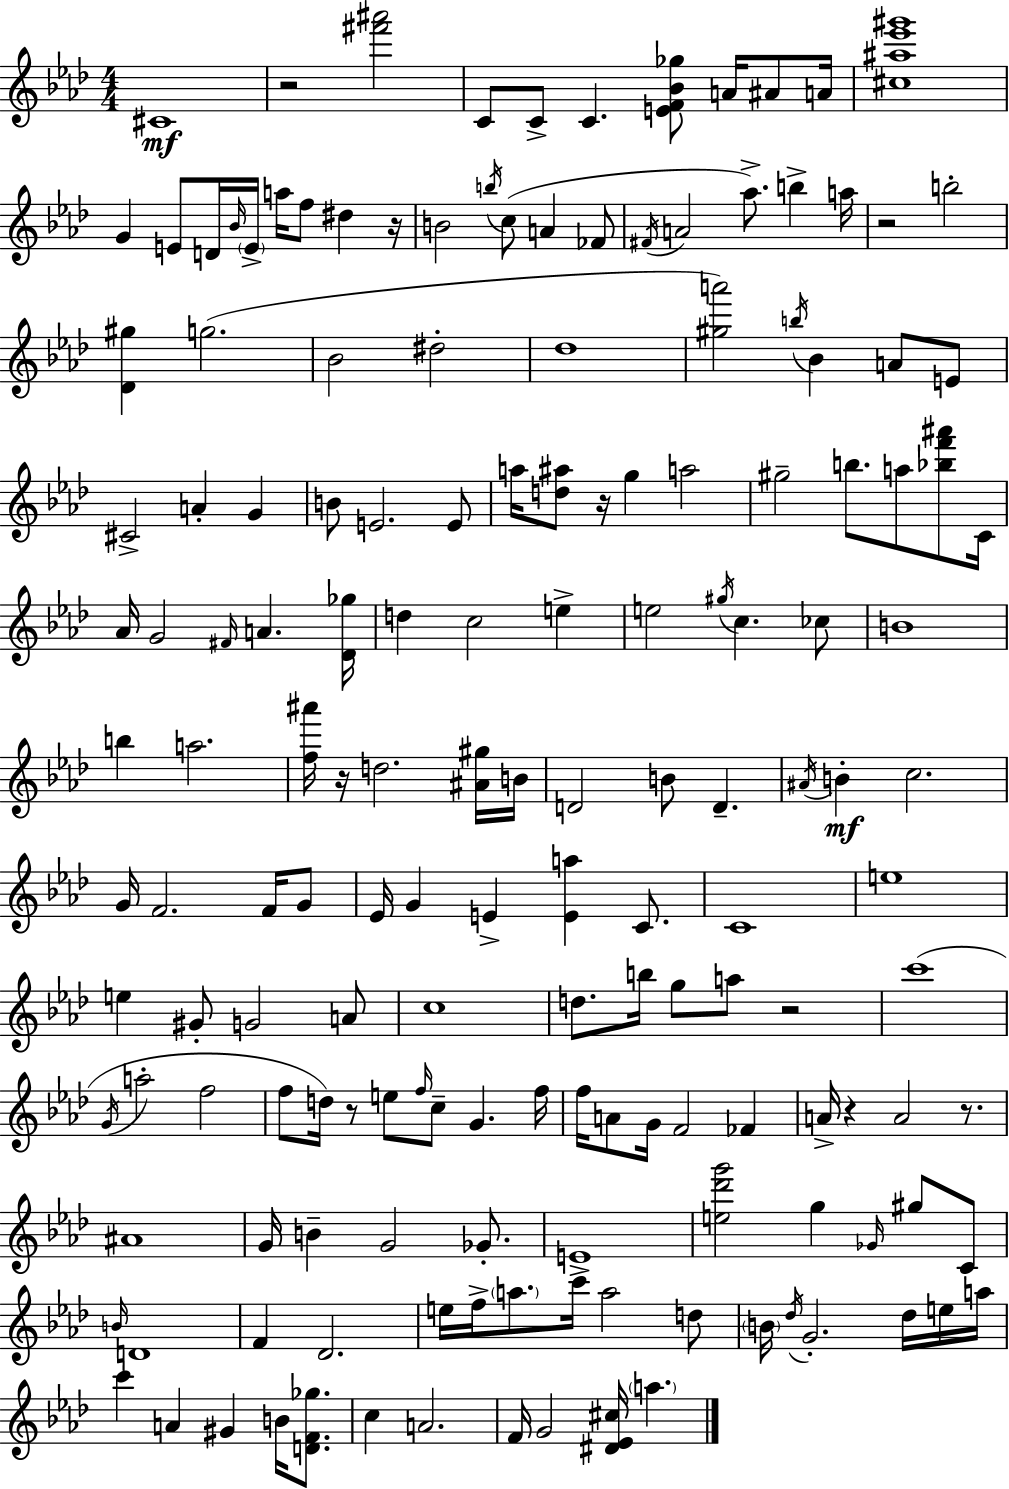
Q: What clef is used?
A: treble